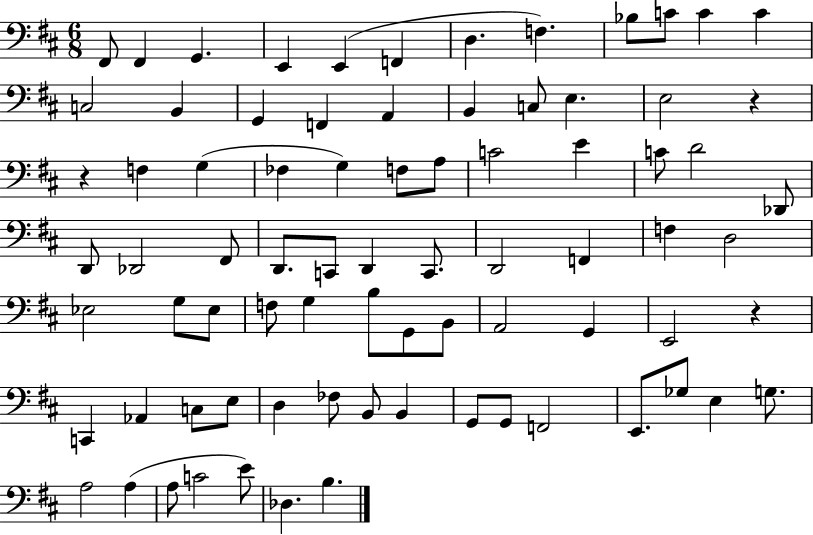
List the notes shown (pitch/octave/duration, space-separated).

F#2/e F#2/q G2/q. E2/q E2/q F2/q D3/q. F3/q. Bb3/e C4/e C4/q C4/q C3/h B2/q G2/q F2/q A2/q B2/q C3/e E3/q. E3/h R/q R/q F3/q G3/q Fb3/q G3/q F3/e A3/e C4/h E4/q C4/e D4/h Db2/e D2/e Db2/h F#2/e D2/e. C2/e D2/q C2/e. D2/h F2/q F3/q D3/h Eb3/h G3/e Eb3/e F3/e G3/q B3/e G2/e B2/e A2/h G2/q E2/h R/q C2/q Ab2/q C3/e E3/e D3/q Fb3/e B2/e B2/q G2/e G2/e F2/h E2/e. Gb3/e E3/q G3/e. A3/h A3/q A3/e C4/h E4/e Db3/q. B3/q.